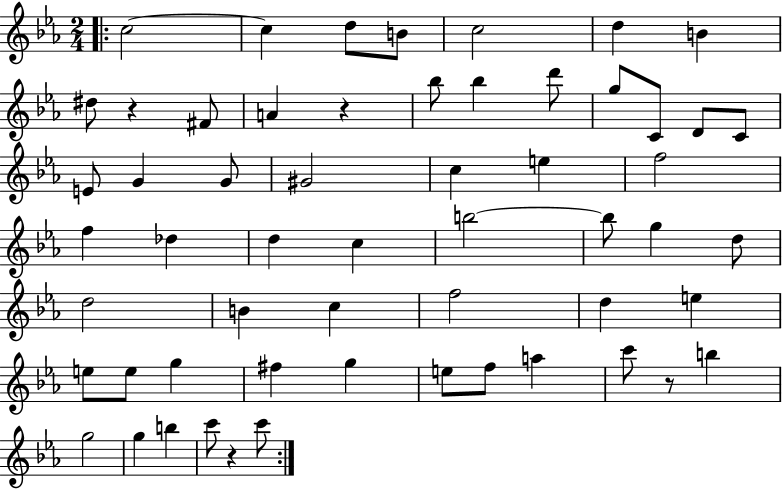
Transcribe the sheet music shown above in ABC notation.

X:1
T:
M:2/4
L:1/8
K:Eb
|: c4- | c2 d =B | c4 | d2 =B2 |
^d z2 ^F | =A2 z2 | b b2 d' | g C D C |
=E G2 G | ^G4 | c2 =e2 | f4 |
f2 _d2 | d2 c2 | =b4- | =b g2 d |
d4 | =B2 c2 | f4 | d2 =e2 |
=e =e g2 | ^f2 g2 | =e f =a2 | c' z =b2 |
g4 | g2 =b2 | c' z2 c' :|